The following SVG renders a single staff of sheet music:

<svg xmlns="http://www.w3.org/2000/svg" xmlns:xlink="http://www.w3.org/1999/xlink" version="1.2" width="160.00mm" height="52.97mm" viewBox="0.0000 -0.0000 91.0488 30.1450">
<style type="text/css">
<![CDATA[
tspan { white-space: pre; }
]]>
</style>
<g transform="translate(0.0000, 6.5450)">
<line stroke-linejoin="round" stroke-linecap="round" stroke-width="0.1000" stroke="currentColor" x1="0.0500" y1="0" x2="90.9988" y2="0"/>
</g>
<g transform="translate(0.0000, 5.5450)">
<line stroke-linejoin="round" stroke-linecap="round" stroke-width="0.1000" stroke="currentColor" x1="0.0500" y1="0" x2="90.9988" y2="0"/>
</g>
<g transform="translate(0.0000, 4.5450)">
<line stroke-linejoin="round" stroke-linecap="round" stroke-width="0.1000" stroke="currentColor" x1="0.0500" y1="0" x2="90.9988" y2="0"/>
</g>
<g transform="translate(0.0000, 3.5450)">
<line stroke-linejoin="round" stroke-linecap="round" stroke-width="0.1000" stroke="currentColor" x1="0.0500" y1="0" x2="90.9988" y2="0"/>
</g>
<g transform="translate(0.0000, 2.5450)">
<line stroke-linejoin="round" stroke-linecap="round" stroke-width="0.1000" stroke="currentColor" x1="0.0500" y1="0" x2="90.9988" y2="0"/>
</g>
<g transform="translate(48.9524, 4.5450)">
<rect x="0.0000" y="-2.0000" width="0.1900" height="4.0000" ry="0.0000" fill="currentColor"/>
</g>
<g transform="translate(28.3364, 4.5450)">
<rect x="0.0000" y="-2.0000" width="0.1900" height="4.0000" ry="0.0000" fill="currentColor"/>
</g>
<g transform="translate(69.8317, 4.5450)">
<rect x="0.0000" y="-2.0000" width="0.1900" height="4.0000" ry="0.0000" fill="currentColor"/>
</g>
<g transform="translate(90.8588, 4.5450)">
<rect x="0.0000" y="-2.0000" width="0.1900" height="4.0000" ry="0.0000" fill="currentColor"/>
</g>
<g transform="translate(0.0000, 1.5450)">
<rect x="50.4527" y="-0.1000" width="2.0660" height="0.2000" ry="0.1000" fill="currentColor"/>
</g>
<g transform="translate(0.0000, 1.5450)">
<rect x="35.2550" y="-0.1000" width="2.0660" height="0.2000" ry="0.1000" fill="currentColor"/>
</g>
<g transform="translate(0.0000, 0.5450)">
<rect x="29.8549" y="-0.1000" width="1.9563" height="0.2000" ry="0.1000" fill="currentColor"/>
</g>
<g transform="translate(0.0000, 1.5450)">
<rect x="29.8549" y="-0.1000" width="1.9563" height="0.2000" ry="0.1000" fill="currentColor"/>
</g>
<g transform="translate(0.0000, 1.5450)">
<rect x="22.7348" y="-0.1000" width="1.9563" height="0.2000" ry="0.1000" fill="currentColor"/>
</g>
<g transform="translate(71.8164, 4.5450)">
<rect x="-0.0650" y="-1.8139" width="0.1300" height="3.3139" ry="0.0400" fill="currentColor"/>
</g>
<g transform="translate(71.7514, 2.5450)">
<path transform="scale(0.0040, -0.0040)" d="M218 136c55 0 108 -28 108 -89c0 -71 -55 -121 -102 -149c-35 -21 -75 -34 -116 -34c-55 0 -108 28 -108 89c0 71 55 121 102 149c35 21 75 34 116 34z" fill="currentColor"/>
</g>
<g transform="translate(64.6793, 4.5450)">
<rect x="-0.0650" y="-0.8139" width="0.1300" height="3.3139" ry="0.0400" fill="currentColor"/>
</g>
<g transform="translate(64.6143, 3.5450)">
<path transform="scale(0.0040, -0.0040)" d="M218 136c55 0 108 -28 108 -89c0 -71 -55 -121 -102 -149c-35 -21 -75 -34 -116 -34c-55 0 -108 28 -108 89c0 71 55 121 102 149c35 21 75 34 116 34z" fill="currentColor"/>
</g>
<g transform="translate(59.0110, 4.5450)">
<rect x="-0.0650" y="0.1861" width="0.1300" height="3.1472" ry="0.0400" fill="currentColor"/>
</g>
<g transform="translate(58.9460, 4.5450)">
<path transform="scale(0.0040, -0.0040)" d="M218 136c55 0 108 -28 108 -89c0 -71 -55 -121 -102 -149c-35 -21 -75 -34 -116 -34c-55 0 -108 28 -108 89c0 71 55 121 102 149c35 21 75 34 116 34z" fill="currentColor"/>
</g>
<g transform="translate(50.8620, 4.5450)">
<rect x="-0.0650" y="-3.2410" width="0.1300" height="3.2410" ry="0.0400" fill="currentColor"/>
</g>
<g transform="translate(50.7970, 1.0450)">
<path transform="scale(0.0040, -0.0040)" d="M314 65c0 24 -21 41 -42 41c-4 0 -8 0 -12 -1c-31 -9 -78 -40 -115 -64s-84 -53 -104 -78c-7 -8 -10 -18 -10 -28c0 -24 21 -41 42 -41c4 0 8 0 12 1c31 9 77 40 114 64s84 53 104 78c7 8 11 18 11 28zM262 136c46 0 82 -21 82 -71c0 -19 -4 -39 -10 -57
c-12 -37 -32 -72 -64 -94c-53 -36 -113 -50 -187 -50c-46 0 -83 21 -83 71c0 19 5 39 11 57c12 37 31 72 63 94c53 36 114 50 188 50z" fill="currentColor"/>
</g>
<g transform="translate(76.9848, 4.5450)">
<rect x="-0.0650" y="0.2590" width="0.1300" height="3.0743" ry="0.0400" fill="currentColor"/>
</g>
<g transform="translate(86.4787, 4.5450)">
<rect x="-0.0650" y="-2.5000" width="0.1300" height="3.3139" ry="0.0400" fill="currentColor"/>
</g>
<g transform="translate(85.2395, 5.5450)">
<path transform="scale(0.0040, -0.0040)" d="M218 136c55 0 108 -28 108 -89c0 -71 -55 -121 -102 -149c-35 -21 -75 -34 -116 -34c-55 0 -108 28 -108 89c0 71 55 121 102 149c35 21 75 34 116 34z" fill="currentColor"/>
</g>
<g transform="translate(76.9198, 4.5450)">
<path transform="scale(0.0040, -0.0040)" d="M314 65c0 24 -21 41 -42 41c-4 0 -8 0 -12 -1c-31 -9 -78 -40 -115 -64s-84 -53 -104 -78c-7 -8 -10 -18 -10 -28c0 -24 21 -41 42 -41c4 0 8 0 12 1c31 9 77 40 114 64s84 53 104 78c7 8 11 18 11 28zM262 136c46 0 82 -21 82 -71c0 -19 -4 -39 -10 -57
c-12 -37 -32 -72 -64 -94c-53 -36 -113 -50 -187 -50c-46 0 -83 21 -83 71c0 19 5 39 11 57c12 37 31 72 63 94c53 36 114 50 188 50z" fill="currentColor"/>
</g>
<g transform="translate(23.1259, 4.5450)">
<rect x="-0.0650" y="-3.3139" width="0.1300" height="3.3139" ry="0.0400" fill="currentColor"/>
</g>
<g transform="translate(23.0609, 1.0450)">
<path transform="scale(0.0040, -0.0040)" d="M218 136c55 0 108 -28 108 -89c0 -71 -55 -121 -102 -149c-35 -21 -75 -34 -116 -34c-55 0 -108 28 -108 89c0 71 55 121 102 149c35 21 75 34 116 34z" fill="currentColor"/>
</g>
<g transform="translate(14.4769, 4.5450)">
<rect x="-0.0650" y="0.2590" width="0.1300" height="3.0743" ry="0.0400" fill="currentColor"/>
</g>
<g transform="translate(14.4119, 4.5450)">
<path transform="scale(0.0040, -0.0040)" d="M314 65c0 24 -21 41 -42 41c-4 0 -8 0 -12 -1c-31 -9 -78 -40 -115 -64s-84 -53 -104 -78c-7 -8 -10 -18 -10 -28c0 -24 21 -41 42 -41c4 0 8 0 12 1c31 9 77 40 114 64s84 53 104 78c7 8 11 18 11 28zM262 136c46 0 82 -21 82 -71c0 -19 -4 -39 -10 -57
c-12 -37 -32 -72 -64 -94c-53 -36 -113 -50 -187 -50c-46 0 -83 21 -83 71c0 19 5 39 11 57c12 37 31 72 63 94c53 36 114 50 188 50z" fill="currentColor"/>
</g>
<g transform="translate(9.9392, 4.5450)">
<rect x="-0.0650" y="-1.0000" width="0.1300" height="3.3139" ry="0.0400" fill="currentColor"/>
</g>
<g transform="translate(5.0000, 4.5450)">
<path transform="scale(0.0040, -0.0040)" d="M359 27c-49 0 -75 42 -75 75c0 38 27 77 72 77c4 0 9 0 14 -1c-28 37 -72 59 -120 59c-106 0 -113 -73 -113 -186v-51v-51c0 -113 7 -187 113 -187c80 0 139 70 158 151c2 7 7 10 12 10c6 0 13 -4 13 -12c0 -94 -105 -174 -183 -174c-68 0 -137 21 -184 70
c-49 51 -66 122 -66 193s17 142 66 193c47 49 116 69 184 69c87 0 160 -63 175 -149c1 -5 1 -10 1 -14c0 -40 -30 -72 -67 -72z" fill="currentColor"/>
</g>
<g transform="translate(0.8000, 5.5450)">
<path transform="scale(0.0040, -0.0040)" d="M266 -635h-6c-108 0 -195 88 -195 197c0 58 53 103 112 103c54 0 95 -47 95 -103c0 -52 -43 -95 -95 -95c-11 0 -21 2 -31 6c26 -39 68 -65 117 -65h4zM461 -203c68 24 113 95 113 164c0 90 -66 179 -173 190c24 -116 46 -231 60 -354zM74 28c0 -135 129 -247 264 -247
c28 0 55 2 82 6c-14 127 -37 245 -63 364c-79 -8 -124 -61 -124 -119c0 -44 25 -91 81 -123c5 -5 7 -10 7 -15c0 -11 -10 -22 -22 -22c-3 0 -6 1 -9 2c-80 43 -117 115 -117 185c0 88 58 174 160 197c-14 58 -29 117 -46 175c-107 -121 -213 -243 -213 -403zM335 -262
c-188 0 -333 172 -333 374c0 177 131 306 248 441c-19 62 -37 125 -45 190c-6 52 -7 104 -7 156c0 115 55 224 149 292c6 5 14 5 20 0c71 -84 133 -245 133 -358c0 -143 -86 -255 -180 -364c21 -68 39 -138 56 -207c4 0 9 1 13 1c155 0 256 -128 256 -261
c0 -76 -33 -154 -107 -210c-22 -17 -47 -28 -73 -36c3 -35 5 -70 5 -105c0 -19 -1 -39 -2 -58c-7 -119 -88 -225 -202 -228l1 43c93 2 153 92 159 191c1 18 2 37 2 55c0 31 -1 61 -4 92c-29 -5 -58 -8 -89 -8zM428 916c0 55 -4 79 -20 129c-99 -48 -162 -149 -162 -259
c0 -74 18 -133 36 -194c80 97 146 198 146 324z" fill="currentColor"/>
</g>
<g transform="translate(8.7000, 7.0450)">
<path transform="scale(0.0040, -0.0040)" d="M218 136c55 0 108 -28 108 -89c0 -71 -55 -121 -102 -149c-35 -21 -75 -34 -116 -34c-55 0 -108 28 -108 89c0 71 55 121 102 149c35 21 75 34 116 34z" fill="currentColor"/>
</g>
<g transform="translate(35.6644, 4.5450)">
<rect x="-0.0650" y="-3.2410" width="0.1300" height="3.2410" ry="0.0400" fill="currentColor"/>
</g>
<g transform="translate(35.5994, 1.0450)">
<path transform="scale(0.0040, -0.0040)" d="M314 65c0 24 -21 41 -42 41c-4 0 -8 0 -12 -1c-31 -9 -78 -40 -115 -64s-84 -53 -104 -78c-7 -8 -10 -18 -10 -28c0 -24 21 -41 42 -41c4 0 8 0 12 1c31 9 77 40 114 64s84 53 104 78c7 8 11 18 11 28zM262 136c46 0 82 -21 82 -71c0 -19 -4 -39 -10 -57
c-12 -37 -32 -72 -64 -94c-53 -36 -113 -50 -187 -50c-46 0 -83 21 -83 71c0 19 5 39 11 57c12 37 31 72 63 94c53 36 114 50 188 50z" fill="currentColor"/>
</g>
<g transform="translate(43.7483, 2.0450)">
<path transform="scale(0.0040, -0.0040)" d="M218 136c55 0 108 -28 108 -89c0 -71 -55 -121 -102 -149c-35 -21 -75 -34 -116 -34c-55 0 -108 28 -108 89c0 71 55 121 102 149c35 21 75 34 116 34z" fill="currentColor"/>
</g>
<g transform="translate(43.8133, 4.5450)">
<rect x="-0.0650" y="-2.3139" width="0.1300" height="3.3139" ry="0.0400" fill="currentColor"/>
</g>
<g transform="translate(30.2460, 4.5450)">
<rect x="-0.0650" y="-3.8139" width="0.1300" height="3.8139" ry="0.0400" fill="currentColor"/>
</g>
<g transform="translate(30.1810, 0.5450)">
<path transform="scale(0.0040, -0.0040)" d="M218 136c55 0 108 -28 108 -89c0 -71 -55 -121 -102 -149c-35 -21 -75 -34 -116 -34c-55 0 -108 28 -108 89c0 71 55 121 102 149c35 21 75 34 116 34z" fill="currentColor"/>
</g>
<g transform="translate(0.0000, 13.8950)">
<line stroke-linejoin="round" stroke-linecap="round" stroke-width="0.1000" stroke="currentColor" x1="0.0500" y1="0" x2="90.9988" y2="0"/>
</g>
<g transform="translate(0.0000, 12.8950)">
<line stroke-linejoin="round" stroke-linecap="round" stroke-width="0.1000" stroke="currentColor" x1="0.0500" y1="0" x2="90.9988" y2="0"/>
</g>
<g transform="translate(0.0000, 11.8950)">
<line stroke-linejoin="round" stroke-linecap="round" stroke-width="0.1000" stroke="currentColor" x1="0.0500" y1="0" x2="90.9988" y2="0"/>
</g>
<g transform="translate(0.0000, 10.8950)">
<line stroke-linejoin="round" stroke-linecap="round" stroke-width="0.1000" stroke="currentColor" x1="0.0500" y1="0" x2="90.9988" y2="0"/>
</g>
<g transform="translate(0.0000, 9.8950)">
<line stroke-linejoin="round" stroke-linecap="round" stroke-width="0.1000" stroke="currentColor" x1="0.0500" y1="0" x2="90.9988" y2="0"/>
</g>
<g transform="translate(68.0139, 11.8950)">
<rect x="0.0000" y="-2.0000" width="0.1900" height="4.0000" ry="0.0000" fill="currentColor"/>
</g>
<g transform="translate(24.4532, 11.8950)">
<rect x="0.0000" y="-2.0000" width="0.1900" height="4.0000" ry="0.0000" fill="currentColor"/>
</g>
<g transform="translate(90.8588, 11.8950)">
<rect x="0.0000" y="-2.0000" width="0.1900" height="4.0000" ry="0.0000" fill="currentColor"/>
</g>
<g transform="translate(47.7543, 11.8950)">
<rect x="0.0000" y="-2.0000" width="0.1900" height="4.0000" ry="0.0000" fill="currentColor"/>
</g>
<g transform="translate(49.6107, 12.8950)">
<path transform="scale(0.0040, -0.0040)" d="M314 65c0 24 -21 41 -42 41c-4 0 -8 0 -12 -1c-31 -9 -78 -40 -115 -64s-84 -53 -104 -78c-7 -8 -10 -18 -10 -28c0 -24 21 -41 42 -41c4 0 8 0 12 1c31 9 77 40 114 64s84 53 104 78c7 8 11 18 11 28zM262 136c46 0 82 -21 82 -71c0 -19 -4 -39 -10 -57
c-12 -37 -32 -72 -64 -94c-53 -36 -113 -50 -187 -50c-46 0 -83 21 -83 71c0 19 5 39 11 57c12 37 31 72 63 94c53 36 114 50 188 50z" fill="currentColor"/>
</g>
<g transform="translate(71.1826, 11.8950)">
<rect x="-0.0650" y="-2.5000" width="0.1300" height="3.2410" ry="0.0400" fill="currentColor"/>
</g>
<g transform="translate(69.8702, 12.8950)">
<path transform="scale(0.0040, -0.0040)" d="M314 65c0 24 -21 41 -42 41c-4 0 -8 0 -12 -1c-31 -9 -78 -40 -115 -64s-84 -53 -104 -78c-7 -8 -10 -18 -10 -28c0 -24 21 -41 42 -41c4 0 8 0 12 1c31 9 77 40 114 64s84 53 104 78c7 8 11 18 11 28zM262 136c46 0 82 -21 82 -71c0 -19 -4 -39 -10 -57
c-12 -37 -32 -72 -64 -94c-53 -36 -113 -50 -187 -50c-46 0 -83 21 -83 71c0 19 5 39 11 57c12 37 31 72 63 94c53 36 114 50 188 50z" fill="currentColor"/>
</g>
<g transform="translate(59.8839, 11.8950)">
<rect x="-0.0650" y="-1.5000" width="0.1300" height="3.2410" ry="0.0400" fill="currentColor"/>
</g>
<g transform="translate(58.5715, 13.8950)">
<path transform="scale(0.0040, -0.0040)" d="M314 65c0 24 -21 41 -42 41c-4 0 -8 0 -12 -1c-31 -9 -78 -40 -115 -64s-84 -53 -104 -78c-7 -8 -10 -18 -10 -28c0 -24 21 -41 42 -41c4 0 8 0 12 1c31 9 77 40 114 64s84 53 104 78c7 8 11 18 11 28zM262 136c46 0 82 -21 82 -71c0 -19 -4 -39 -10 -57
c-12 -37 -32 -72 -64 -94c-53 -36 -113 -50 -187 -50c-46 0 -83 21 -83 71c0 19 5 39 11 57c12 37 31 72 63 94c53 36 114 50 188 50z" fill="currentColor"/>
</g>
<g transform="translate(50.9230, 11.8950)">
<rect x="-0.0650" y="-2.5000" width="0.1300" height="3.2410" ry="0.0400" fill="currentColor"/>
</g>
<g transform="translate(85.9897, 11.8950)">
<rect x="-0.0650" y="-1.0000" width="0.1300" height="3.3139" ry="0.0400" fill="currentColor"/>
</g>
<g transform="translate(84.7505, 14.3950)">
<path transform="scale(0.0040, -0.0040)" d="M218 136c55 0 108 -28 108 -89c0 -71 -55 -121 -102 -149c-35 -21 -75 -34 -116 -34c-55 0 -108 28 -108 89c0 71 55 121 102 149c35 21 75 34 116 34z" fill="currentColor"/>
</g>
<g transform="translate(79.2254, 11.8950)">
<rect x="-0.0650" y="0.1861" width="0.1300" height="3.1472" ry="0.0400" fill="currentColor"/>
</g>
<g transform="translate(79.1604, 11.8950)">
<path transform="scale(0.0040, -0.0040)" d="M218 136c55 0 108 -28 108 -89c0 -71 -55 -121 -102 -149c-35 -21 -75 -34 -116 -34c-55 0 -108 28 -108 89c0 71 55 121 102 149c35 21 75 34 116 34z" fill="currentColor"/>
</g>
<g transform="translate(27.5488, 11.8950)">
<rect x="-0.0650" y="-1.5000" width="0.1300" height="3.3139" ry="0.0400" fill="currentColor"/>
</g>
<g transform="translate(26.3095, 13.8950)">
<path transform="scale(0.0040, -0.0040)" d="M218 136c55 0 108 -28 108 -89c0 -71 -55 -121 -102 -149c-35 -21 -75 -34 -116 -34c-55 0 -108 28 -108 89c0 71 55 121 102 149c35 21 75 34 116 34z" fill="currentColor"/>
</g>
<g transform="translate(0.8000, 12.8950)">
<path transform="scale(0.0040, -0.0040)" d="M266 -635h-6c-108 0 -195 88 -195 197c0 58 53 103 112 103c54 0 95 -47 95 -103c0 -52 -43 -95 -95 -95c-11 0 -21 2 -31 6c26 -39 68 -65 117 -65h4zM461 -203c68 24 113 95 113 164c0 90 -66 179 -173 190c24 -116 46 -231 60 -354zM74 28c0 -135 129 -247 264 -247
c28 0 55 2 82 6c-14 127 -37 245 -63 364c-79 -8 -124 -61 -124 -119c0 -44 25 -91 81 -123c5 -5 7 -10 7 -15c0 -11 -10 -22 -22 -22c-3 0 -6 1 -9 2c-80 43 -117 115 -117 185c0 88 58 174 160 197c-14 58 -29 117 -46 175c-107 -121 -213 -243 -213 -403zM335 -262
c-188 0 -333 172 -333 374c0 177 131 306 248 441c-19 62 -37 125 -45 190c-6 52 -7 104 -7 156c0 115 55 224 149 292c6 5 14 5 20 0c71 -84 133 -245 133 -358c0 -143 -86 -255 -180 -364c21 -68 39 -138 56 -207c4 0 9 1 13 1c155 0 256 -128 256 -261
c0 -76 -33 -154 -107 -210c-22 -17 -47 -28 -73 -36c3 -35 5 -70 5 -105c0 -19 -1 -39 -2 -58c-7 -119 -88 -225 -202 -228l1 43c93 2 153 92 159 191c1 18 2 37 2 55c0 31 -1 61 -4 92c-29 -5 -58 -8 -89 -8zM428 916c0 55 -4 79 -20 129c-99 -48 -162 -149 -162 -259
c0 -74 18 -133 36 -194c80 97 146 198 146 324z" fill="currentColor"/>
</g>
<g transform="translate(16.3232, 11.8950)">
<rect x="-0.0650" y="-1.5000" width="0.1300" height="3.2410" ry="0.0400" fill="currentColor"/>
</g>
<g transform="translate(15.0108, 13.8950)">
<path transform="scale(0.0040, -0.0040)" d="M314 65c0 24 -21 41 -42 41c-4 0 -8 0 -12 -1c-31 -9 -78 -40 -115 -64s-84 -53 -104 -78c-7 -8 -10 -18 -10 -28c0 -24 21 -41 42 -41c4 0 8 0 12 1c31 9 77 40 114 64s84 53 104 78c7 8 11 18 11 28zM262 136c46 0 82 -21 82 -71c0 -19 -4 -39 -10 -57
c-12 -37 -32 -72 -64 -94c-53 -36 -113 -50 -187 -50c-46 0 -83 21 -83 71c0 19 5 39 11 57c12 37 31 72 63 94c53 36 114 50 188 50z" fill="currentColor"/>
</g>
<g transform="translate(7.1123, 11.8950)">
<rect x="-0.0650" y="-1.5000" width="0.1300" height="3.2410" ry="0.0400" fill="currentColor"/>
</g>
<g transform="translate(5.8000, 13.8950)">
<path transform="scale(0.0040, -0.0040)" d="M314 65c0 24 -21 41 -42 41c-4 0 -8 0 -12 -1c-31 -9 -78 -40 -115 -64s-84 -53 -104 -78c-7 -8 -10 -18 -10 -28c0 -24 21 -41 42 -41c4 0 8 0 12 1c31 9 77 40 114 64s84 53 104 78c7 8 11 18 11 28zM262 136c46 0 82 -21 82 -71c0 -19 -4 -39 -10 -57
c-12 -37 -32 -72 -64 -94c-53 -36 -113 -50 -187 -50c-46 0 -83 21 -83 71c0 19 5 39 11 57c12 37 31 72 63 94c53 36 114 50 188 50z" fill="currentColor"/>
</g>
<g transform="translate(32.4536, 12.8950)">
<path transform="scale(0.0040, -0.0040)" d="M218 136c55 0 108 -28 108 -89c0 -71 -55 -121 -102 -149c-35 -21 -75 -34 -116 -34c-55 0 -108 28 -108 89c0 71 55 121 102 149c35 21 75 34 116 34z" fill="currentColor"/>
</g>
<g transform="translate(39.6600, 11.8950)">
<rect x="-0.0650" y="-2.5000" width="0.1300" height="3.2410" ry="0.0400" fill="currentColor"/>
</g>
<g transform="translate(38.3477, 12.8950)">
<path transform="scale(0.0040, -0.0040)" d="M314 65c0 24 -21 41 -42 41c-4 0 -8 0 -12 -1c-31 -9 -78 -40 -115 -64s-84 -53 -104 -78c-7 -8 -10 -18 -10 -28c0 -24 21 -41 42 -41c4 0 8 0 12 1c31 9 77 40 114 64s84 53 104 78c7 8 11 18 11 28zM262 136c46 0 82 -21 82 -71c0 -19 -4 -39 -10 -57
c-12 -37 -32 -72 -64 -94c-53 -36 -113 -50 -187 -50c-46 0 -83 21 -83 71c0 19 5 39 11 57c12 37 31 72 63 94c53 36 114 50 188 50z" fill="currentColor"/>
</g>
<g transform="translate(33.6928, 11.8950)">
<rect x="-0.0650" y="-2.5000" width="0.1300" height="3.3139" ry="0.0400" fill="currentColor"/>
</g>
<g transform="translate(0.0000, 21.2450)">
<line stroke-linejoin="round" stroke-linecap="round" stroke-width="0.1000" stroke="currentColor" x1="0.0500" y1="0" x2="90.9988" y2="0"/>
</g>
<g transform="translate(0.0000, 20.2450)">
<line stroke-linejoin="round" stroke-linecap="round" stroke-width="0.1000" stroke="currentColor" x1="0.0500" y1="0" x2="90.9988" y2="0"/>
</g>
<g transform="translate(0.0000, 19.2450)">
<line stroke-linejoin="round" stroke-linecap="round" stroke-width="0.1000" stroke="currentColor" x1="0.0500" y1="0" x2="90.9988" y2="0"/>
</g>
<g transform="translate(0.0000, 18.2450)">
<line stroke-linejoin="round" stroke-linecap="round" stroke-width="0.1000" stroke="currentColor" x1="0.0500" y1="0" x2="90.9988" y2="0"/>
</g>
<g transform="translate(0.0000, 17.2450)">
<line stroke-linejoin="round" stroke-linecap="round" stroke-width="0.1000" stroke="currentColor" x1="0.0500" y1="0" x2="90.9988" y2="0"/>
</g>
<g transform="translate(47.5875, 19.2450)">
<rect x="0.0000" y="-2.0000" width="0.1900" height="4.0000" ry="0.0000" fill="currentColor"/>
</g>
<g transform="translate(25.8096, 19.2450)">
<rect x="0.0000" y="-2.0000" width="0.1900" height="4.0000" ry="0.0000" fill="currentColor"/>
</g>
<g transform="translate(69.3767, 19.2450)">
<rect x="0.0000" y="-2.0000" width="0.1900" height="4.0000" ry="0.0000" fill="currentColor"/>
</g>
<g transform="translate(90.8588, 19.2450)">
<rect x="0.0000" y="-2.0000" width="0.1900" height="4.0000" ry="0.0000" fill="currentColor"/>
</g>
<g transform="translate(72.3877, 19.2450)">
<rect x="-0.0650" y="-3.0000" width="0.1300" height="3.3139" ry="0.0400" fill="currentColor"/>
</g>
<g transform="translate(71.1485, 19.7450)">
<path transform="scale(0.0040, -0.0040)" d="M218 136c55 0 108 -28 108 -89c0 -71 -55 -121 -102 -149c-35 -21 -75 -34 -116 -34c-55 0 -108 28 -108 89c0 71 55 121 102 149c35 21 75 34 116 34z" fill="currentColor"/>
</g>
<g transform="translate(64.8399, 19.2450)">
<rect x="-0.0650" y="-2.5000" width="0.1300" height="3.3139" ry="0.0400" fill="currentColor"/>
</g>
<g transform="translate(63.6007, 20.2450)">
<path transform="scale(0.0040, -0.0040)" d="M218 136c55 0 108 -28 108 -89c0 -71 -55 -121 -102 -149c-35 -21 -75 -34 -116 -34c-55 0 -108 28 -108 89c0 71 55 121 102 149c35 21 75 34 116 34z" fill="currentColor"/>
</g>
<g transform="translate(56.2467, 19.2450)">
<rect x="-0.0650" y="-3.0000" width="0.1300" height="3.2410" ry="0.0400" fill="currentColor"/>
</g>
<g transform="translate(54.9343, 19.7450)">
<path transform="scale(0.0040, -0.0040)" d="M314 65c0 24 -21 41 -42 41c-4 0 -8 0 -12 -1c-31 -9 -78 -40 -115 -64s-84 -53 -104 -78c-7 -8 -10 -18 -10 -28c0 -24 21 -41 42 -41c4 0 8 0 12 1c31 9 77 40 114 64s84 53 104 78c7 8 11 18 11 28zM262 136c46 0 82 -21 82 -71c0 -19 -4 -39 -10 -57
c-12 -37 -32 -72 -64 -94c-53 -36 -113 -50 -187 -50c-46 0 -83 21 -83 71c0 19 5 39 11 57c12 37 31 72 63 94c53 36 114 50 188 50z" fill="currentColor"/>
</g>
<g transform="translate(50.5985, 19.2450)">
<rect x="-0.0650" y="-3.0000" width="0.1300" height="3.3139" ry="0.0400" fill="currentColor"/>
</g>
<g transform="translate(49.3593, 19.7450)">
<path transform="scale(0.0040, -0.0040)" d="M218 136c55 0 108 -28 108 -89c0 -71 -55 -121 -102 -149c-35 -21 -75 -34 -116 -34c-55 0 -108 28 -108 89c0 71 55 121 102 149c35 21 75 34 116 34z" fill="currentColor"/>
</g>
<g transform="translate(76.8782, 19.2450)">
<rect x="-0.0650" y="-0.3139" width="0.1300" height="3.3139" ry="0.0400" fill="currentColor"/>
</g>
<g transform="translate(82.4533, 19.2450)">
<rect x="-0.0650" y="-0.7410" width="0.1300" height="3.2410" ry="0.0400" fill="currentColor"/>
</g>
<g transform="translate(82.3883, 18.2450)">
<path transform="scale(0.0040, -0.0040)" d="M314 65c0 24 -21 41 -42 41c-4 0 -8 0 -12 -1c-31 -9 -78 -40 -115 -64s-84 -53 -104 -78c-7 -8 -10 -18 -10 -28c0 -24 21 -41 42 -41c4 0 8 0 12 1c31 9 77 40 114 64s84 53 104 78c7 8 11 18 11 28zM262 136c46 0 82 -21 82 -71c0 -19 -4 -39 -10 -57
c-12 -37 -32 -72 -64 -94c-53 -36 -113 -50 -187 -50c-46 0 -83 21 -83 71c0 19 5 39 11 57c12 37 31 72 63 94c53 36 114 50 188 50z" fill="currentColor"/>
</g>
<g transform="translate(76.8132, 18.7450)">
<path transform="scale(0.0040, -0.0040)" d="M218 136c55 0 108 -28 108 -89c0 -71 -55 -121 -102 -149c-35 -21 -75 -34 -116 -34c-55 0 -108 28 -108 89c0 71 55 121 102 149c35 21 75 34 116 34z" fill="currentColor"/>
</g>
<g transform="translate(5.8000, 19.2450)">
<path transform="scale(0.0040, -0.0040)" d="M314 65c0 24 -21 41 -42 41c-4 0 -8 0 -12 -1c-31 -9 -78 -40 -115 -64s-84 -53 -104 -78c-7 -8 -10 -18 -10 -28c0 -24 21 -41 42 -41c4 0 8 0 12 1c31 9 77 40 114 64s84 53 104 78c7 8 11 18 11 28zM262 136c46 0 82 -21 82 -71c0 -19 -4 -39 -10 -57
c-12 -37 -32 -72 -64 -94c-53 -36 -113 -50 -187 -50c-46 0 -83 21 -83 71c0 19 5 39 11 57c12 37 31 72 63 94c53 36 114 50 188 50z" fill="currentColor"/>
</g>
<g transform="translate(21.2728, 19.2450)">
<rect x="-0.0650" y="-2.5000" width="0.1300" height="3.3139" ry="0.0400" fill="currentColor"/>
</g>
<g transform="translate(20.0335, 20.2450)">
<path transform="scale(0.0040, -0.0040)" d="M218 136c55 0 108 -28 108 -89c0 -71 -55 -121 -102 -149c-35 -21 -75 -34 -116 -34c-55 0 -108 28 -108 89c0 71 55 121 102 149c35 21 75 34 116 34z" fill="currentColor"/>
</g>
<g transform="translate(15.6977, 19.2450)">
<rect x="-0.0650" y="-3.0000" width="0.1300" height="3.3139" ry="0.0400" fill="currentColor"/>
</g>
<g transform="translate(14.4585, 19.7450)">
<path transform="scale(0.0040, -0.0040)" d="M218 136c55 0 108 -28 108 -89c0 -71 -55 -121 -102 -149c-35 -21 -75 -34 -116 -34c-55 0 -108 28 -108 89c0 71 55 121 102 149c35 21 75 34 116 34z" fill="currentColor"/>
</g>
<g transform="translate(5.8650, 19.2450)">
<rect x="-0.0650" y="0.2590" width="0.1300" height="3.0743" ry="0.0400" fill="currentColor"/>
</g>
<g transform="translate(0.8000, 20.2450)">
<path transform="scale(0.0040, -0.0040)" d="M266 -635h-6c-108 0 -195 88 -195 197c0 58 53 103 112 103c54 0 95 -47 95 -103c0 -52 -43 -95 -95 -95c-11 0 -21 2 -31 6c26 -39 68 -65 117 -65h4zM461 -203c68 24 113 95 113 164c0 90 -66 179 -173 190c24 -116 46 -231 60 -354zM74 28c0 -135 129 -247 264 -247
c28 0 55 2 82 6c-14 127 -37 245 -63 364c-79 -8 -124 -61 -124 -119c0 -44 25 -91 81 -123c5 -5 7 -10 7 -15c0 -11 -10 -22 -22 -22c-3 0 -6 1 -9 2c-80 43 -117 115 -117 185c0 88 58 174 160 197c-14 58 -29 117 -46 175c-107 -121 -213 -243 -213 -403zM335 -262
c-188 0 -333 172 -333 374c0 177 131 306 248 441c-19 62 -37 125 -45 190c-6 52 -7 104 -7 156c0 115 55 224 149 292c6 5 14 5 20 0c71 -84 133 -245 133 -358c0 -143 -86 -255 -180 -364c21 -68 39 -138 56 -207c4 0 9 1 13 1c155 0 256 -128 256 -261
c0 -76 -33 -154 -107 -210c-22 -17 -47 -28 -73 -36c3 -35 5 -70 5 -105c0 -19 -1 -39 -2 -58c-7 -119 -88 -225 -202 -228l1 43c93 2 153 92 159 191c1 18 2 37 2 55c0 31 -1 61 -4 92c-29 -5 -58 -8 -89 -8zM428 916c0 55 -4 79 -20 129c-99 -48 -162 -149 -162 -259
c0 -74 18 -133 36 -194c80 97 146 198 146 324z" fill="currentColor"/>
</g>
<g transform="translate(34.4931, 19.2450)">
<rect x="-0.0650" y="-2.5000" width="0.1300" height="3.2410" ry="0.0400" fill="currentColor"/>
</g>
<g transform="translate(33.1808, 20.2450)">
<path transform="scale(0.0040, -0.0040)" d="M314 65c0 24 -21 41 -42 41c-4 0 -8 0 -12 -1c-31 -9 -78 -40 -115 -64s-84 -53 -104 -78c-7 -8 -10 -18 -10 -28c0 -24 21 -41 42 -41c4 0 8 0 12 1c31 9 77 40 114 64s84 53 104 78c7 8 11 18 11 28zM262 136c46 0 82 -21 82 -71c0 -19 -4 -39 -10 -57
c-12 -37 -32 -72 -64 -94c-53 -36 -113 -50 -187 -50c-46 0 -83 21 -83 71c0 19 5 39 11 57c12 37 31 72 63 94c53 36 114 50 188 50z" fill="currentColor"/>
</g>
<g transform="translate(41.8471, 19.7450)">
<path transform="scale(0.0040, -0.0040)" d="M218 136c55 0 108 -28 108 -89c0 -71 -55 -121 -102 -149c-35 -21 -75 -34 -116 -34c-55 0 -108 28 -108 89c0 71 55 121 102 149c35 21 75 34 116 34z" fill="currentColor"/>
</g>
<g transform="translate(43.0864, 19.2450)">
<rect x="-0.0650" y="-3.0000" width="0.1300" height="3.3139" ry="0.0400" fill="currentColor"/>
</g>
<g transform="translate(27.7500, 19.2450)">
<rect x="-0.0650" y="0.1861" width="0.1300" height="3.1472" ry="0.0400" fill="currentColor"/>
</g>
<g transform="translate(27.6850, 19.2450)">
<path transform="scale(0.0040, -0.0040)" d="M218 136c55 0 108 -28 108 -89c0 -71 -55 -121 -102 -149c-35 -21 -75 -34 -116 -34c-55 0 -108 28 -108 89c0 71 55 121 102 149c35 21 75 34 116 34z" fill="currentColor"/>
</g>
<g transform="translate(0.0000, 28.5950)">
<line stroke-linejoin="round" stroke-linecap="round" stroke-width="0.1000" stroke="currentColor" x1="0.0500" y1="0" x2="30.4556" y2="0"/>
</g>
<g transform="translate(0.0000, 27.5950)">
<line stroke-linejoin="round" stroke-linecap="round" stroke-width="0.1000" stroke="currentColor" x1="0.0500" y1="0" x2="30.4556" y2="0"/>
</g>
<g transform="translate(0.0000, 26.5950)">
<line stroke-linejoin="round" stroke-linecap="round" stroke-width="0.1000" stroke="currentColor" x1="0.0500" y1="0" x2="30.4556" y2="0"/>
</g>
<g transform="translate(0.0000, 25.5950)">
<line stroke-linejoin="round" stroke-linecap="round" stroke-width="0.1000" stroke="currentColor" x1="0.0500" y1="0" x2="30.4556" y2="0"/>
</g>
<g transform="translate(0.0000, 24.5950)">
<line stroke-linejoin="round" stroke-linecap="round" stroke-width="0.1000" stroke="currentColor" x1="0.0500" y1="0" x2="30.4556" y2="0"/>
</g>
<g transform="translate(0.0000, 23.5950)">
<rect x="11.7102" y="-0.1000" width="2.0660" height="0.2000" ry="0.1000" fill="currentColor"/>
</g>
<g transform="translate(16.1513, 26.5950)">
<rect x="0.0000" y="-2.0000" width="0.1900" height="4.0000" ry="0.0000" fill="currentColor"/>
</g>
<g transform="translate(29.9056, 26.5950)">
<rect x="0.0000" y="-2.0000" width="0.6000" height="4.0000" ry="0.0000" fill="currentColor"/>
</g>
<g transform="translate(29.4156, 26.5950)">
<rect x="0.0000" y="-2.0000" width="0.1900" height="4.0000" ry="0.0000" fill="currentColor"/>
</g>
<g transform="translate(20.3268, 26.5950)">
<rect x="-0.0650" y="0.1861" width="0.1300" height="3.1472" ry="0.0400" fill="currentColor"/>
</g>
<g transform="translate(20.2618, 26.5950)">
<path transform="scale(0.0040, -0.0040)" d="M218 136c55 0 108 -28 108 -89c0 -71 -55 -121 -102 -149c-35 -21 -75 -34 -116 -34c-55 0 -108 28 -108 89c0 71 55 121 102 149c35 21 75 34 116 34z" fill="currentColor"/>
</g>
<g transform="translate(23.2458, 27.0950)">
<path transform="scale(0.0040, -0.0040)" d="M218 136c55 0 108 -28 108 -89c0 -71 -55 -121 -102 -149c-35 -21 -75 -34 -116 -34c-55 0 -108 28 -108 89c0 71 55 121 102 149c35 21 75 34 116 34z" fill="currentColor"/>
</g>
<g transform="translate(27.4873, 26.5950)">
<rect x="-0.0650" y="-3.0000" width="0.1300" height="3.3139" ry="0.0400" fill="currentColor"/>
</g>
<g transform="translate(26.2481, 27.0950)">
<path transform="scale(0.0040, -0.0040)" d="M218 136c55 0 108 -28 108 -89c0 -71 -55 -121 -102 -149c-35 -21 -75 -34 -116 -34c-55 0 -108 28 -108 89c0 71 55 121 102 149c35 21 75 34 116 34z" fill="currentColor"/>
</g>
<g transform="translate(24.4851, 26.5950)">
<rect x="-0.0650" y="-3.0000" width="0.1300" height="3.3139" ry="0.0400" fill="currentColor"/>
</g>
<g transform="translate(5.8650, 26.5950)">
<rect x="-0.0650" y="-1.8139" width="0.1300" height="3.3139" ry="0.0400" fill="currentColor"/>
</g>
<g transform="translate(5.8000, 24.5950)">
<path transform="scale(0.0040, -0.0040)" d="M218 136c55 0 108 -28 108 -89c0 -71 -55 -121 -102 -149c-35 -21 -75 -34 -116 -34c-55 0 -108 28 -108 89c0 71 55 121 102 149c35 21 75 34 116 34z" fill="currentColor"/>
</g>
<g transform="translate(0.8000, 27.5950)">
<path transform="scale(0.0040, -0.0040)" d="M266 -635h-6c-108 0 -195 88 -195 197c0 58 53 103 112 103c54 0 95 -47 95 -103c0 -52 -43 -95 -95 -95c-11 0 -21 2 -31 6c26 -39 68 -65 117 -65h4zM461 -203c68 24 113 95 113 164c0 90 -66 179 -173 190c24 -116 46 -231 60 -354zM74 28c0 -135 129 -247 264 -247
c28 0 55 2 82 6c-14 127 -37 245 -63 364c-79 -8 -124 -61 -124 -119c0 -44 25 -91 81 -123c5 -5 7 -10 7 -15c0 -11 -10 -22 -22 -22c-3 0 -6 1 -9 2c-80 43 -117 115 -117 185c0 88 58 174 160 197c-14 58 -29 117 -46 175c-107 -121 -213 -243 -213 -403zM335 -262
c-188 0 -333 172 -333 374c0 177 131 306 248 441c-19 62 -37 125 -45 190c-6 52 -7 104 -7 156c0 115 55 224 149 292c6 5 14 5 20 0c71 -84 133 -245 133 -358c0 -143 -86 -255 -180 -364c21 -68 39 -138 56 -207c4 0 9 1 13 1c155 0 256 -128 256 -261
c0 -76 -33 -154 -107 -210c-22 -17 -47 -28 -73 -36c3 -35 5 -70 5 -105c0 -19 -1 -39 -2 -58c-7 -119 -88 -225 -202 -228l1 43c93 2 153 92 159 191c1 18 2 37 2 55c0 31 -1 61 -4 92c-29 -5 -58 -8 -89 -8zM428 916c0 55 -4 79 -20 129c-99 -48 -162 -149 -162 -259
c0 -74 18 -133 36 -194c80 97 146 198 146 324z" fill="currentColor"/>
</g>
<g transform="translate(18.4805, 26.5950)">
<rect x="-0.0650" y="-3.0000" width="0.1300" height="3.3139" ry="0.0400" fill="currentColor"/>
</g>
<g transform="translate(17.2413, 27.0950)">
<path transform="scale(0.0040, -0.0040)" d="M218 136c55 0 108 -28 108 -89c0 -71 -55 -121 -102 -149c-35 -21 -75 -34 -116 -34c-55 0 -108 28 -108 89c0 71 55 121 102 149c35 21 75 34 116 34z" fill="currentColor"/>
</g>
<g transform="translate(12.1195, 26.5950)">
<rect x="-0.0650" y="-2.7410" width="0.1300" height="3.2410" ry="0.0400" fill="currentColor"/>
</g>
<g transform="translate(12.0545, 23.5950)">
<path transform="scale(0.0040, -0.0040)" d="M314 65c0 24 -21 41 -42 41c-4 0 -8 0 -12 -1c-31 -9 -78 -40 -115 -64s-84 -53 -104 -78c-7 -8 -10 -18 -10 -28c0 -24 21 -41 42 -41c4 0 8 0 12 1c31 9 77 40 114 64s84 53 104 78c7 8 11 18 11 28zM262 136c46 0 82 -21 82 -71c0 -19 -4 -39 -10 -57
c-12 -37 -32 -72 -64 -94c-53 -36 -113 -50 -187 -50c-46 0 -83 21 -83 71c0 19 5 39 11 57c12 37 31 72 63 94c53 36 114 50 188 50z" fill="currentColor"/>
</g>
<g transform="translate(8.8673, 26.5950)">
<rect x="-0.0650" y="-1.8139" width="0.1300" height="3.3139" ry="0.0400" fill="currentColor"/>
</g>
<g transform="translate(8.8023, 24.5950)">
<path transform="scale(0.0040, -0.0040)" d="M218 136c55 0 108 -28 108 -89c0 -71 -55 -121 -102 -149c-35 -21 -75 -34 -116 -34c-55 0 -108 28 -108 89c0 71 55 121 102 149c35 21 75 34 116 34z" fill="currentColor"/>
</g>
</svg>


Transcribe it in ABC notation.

X:1
T:
M:C
L:1/8
K:C
D2 B4 b2 | c'2 b4 g2 | b4 B2 d2 | f2 B4 G2 |
E4 E4 | E2 G2 G4 | G4 E4 | G4 B2 D2 |
B4 A2 G2 | B2 G4 A2 | A2 A4 G2 | A2 c2 d4 |
f2 f2 a4 | A2 B2 A2 A2 |]